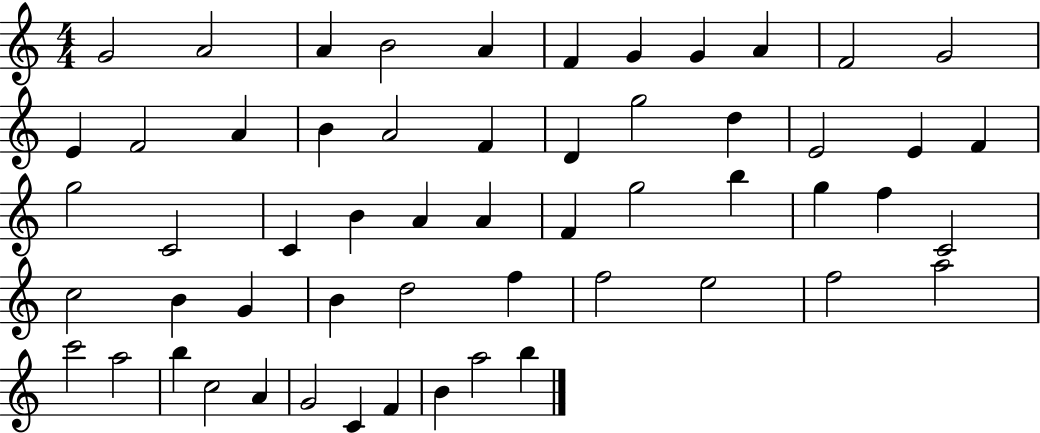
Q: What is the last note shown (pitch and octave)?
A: B5